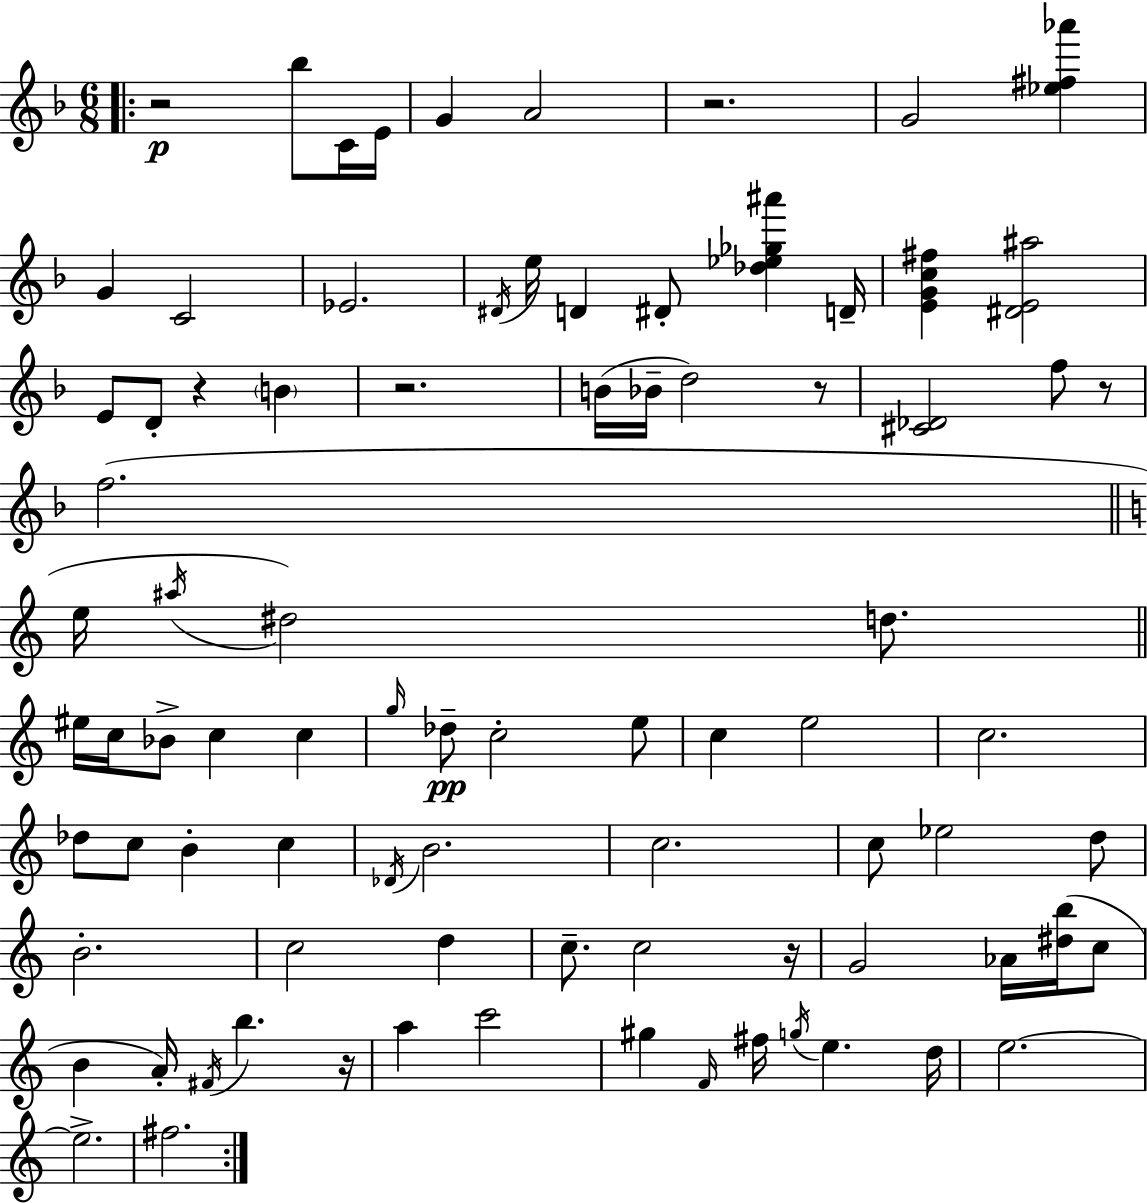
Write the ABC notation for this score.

X:1
T:
M:6/8
L:1/8
K:F
|: !p!z4 b C/2 E/2 | G2 A4 | z6 | G4 [_e^f_a']2 |
G2 C4 | _E6 | {/^D/2} e/2 =D2 .^D [_d_e_g^a']2 !tenuto!=D/2 | [EGc^f]2 [^DE^a]4 |
E .D z2 =B2 | z6 | (=B/2 !tenuto!_B/2 d4) z | [^C_D]4 f z |
(f6 ||
K:Am
e/2 {/^a/2} ^d4) =d3/2 ||
K:C
^e/2 c/2 !accent!_B c2 c2 | {g/2} !pp!!tenuto!_d .c4 e | c2 e4 | c6 |
_d c .B2 c2 | {/_D/2} B6 | c6 | c _e4 d |
.B6 | c4 d2 | !tenuto!c3/2 c4 z/2 | G4 _A/2 ([^db]/2 c |
B2 .A/2) {/^F/2} b3 z/2 | a2 c'4 | ^g2 {F/2} ^f/2 {/=g/2} e3 d/2 | e6- |
!accent!e6 | ^f6 :|